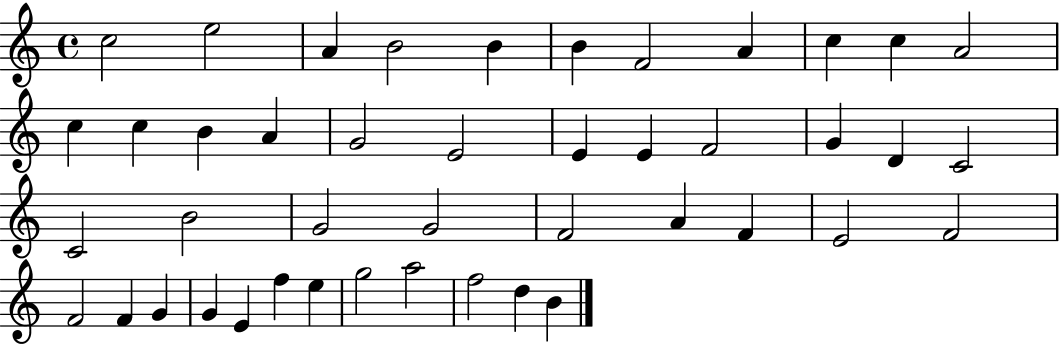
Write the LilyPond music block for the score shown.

{
  \clef treble
  \time 4/4
  \defaultTimeSignature
  \key c \major
  c''2 e''2 | a'4 b'2 b'4 | b'4 f'2 a'4 | c''4 c''4 a'2 | \break c''4 c''4 b'4 a'4 | g'2 e'2 | e'4 e'4 f'2 | g'4 d'4 c'2 | \break c'2 b'2 | g'2 g'2 | f'2 a'4 f'4 | e'2 f'2 | \break f'2 f'4 g'4 | g'4 e'4 f''4 e''4 | g''2 a''2 | f''2 d''4 b'4 | \break \bar "|."
}